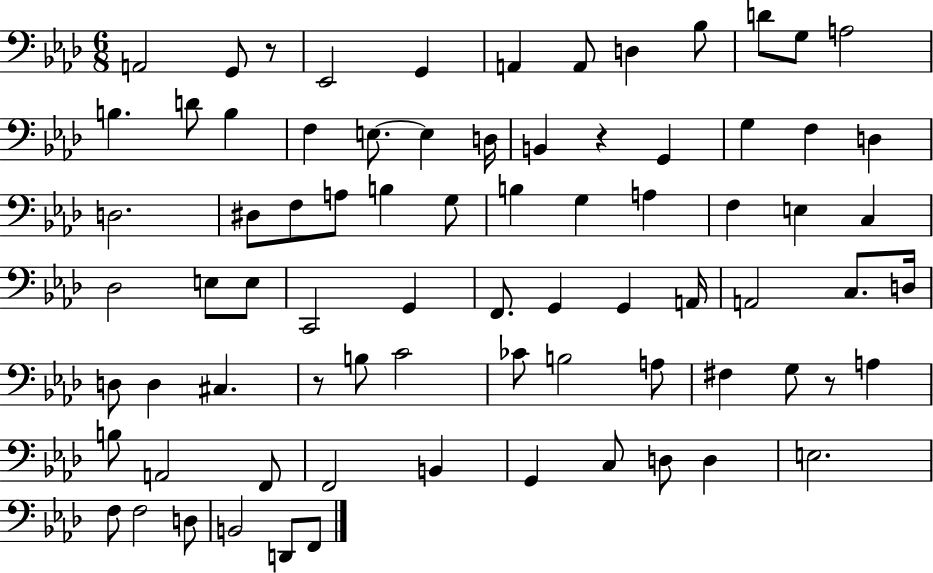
A2/h G2/e R/e Eb2/h G2/q A2/q A2/e D3/q Bb3/e D4/e G3/e A3/h B3/q. D4/e B3/q F3/q E3/e. E3/q D3/s B2/q R/q G2/q G3/q F3/q D3/q D3/h. D#3/e F3/e A3/e B3/q G3/e B3/q G3/q A3/q F3/q E3/q C3/q Db3/h E3/e E3/e C2/h G2/q F2/e. G2/q G2/q A2/s A2/h C3/e. D3/s D3/e D3/q C#3/q. R/e B3/e C4/h Cb4/e B3/h A3/e F#3/q G3/e R/e A3/q B3/e A2/h F2/e F2/h B2/q G2/q C3/e D3/e D3/q E3/h. F3/e F3/h D3/e B2/h D2/e F2/e